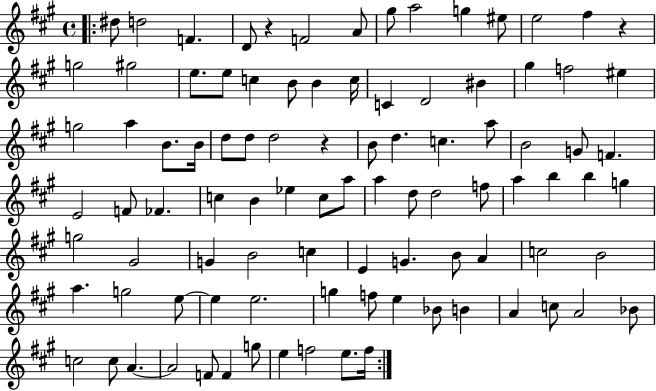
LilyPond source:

{
  \clef treble
  \time 4/4
  \defaultTimeSignature
  \key a \major
  \repeat volta 2 { \bar ".|:" dis''8 d''2 f'4. | d'8 r4 f'2 a'8 | gis''8 a''2 g''4 eis''8 | e''2 fis''4 r4 | \break g''2 gis''2 | e''8. e''8 c''4 b'8 b'4 c''16 | c'4 d'2 bis'4 | gis''4 f''2 eis''4 | \break g''2 a''4 b'8. b'16 | d''8 d''8 d''2 r4 | b'8 d''4. c''4. a''8 | b'2 g'8 f'4. | \break e'2 f'8 fes'4. | c''4 b'4 ees''4 c''8 a''8 | a''4 d''8 d''2 f''8 | a''4 b''4 b''4 g''4 | \break g''2 gis'2 | g'4 b'2 c''4 | e'4 g'4. b'8 a'4 | c''2 b'2 | \break a''4. g''2 e''8~ | e''4 e''2. | g''4 f''8 e''4 bes'8 b'4 | a'4 c''8 a'2 bes'8 | \break c''2 c''8 a'4.~ | a'2 f'8 f'4 g''8 | e''4 f''2 e''8. f''16 | }
}